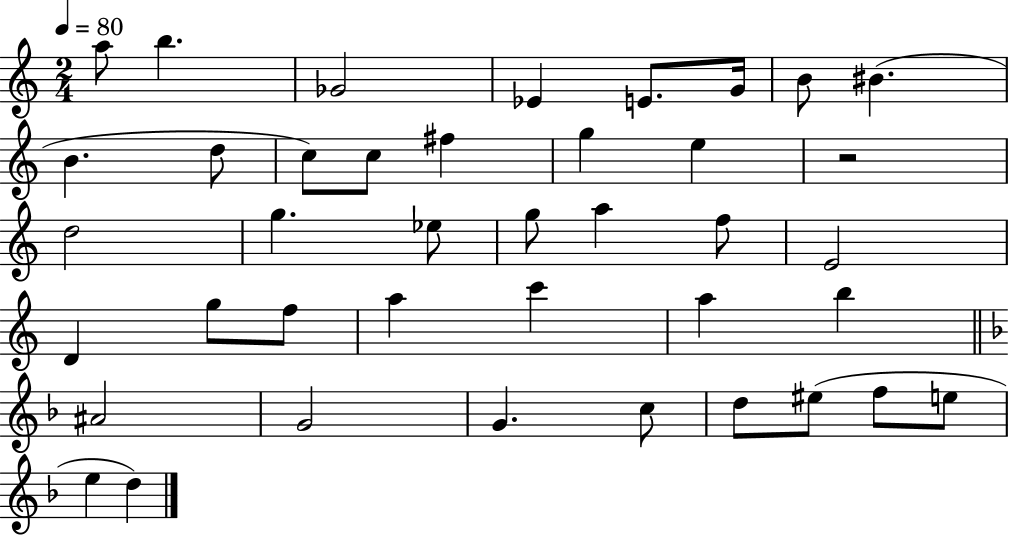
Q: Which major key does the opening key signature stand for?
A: C major